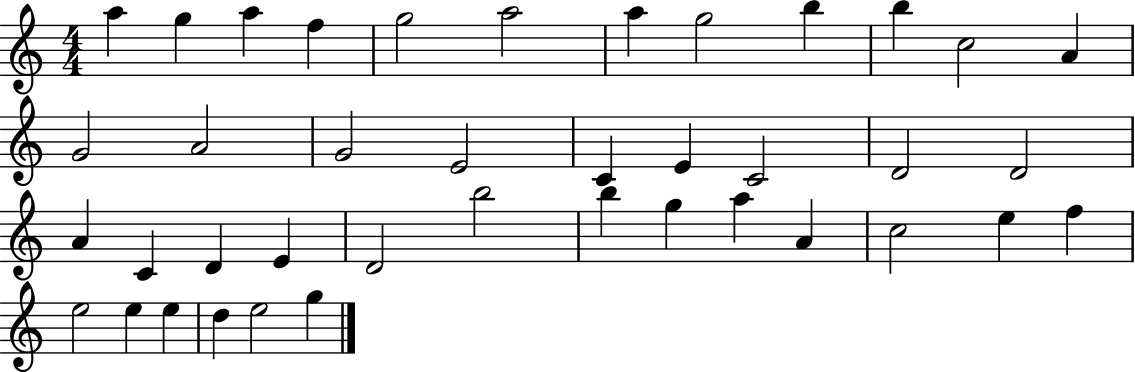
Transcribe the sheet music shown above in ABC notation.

X:1
T:
M:4/4
L:1/8
K:C
a2 g2 a2 f2 | g4 a4 | a2 g4 b2 | b2 c4 A2 |
G4 A4 | G4 E4 | C2 E2 C4 | D4 D4 |
A2 C2 D2 E2 | D4 b4 | b2 g2 a2 A2 | c4 e2 f2 |
e4 e2 e2 | d2 e4 g2 |]